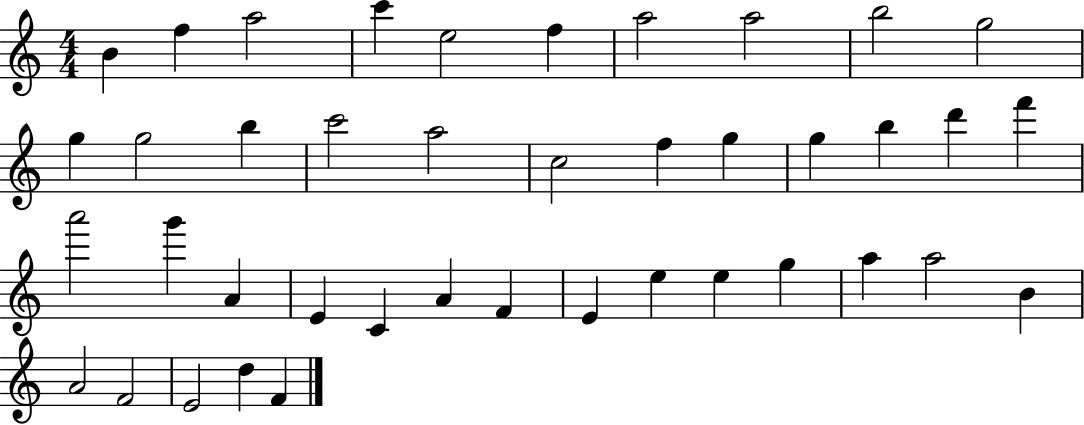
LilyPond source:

{
  \clef treble
  \numericTimeSignature
  \time 4/4
  \key c \major
  b'4 f''4 a''2 | c'''4 e''2 f''4 | a''2 a''2 | b''2 g''2 | \break g''4 g''2 b''4 | c'''2 a''2 | c''2 f''4 g''4 | g''4 b''4 d'''4 f'''4 | \break a'''2 g'''4 a'4 | e'4 c'4 a'4 f'4 | e'4 e''4 e''4 g''4 | a''4 a''2 b'4 | \break a'2 f'2 | e'2 d''4 f'4 | \bar "|."
}